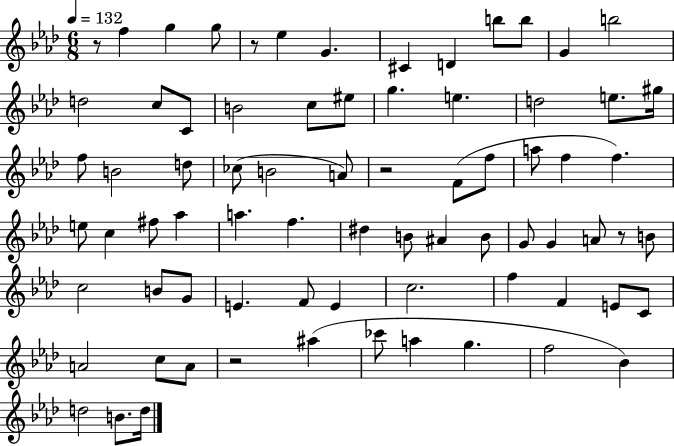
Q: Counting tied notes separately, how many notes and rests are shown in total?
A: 75